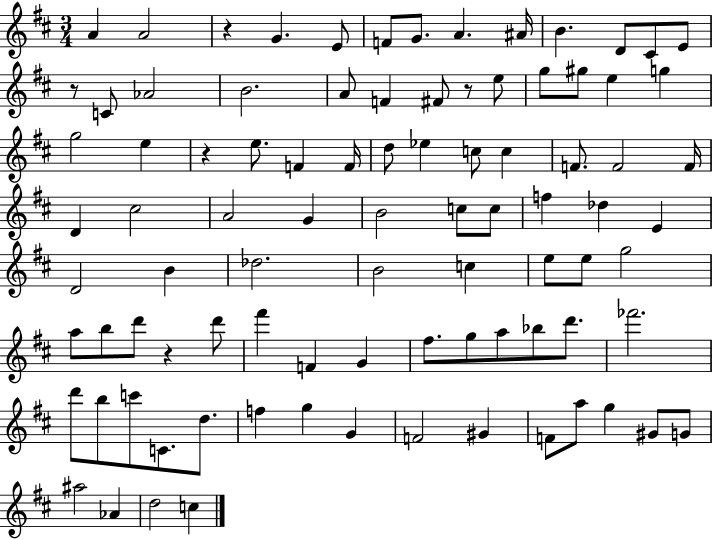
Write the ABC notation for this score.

X:1
T:
M:3/4
L:1/8
K:D
A2 A4 | z2 G3 E | =F G3/2 A3 ^A/2 | B3 D C E |
z =C _A4 | B6 | A =F2 ^F z e | g ^g e2 =g2 |
g4 e2 | z2 e3/2 =F2 =F/2 | d _e2 =c =c2 | =F3/2 =F4 =F/2 |
D2 c4 | A4 G2 | B4 =c =c | =f2 _d2 E2 |
D4 B2 | _d6 | B4 =c2 | e e g4 |
a b d' z2 d' | f'2 =F2 G2 | f3/2 g a _b d'3/2 | _f'6 |
d' b =c' =C3/2 d3/2 | =f2 g2 G2 | =F4 ^G2 | =F a g2 ^G =G |
^a4 _A2 | d4 =c2 |]